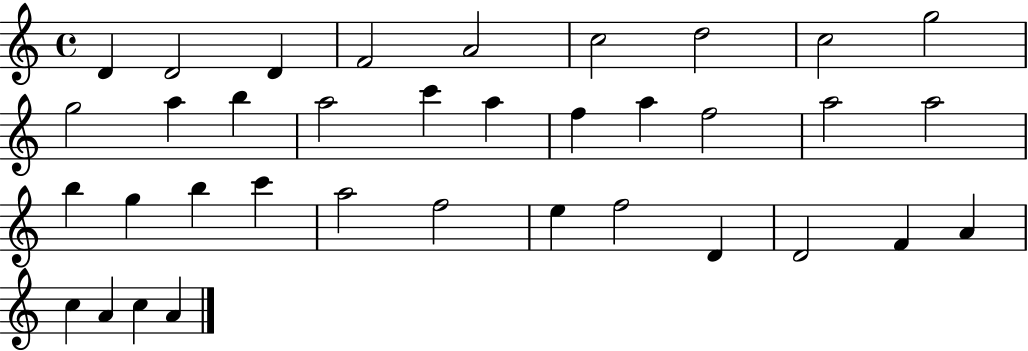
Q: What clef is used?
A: treble